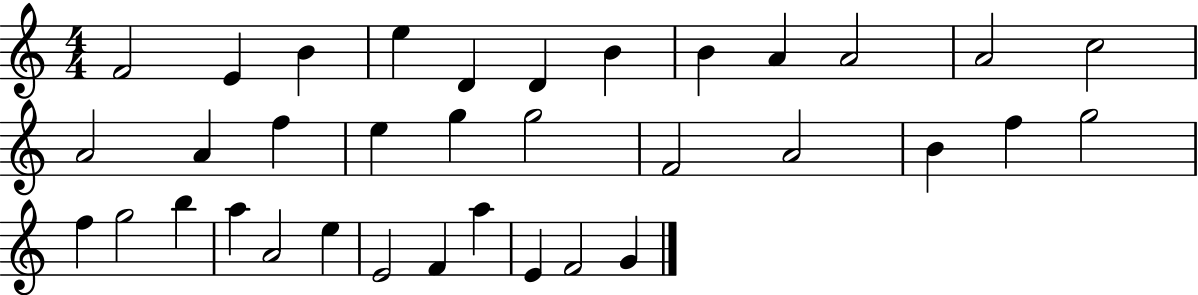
{
  \clef treble
  \numericTimeSignature
  \time 4/4
  \key c \major
  f'2 e'4 b'4 | e''4 d'4 d'4 b'4 | b'4 a'4 a'2 | a'2 c''2 | \break a'2 a'4 f''4 | e''4 g''4 g''2 | f'2 a'2 | b'4 f''4 g''2 | \break f''4 g''2 b''4 | a''4 a'2 e''4 | e'2 f'4 a''4 | e'4 f'2 g'4 | \break \bar "|."
}